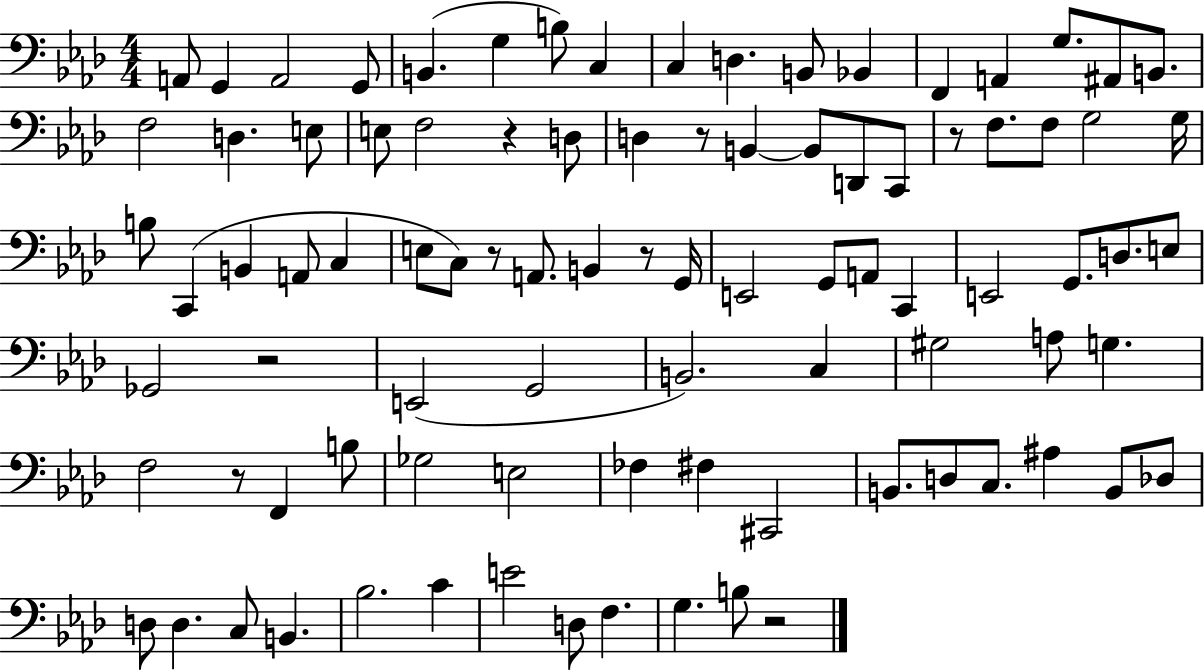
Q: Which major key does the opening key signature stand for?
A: Ab major